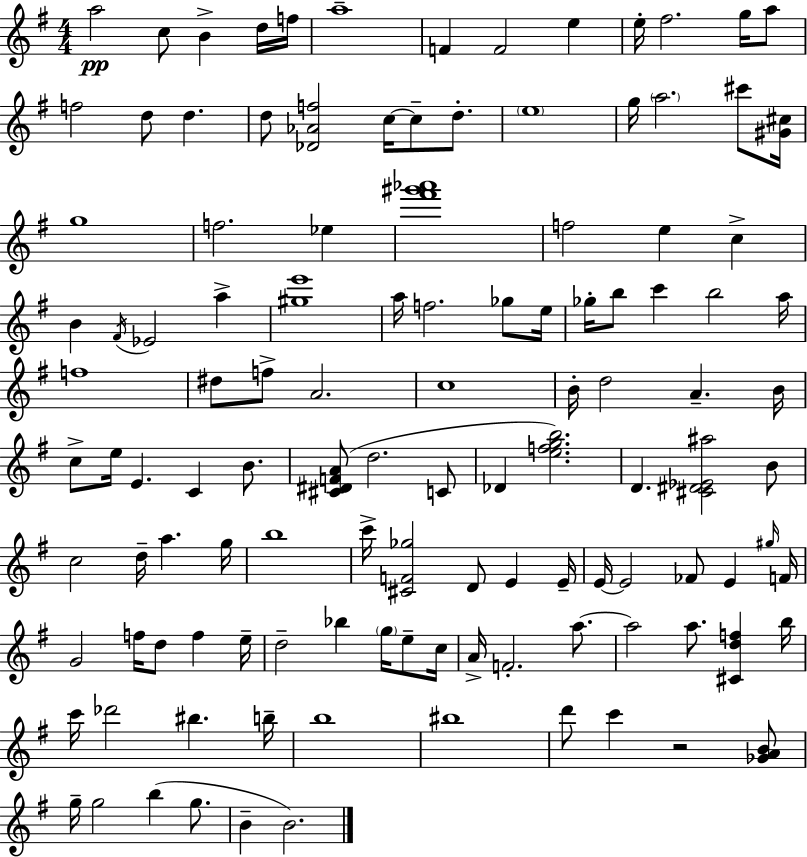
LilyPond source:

{
  \clef treble
  \numericTimeSignature
  \time 4/4
  \key g \major
  a''2\pp c''8 b'4-> d''16 f''16 | a''1-- | f'4 f'2 e''4 | e''16-. fis''2. g''16 a''8 | \break f''2 d''8 d''4. | d''8 <des' aes' f''>2 c''16~ c''8-- d''8.-. | \parenthesize e''1 | g''16 \parenthesize a''2. cis'''8 <gis' cis''>16 | \break g''1 | f''2. ees''4 | <fis''' gis''' aes'''>1 | f''2 e''4 c''4-> | \break b'4 \acciaccatura { fis'16 } ees'2 a''4-> | <gis'' e'''>1 | a''16 f''2. ges''8 e''16 | ges''16-. b''8 c'''4 b''2 a''16 | \break f''1 | dis''8 f''8-> a'2. | c''1 | b'16-. d''2 a'4.-- b'16 | \break c''8-> e''16 e'4. c'4 b'8. | <cis' dis' f' a'>8( d''2. c'8 | des'4 <e'' f'' g'' b''>2.) | d'4. <cis' dis' ees' ais''>2 b'8 | \break c''2 d''16-- a''4. g''16 | b''1 | c'''16-> <cis' f' ges''>2 d'8 e'4 e'16-- | e'16~ e'2 fes'8 e'4 \grace { gis''16 } f'16 | \break g'2 f''16 d''8 f''4 e''16-- | d''2-- bes''4 \parenthesize g''16 e''8-- c''16 | a'16-> f'2.-. a''8.~ | a''2 a''8. <cis' d'' f''>4 b''16 | \break c'''16 des'''2 bis''4. b''16-- | b''1 | bis''1 | d'''8 c'''4 r2 <ges' a' b'>8 | \break g''16-- g''2 b''4( g''8. | b'4-- b'2.) | \bar "|."
}